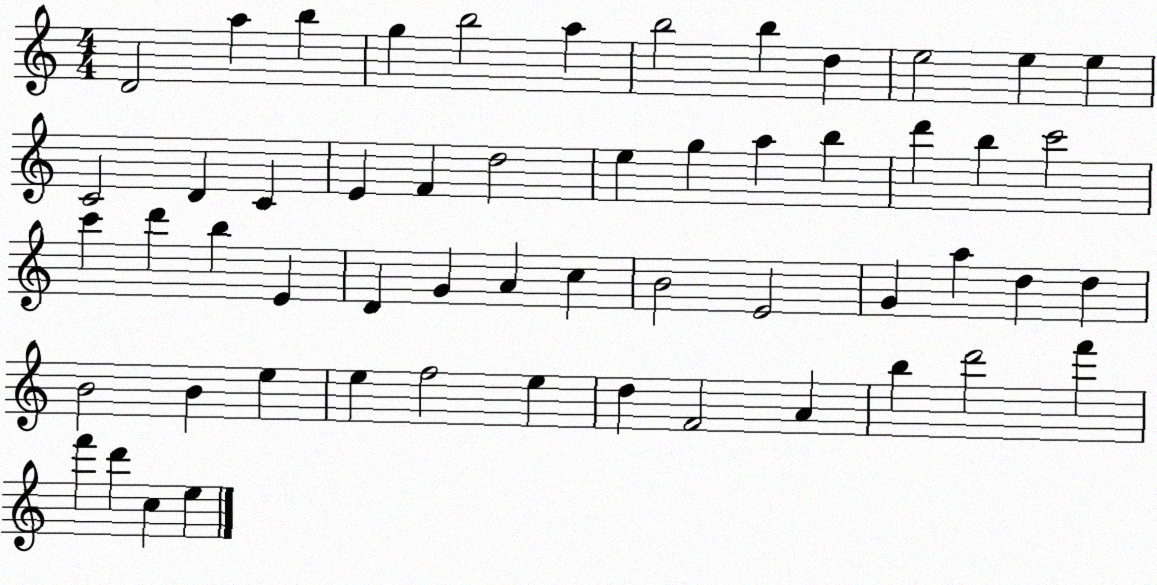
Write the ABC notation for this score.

X:1
T:
M:4/4
L:1/8
K:C
D4 a2 b2 | g2 b4 a2 | b4 b2 d2 | e4 e2 e2 |
C4 D2 C2 | E2 F2 d4 | e2 g2 a2 b2 | d'2 b2 c'4 |
c'2 d'2 b2 E2 | D2 G2 A2 c2 | B4 E4 | G2 a2 d2 d2 |
B4 B2 e2 | e2 f4 e2 | d2 F4 A2 | b2 d'4 f'2 |
f'2 d'2 c2 e2 |]